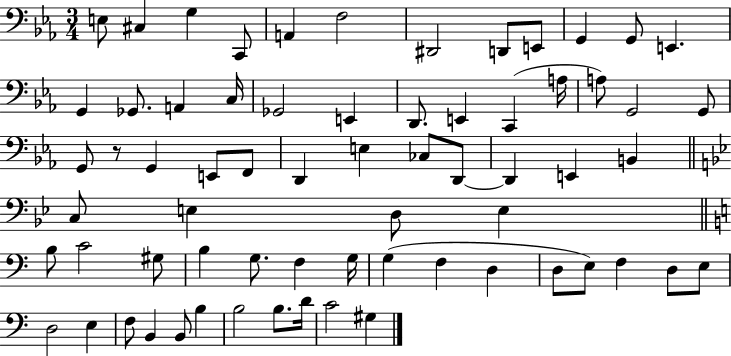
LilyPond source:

{
  \clef bass
  \numericTimeSignature
  \time 3/4
  \key ees \major
  e8 cis4 g4 c,8 | a,4 f2 | dis,2 d,8 e,8 | g,4 g,8 e,4. | \break g,4 ges,8. a,4 c16 | ges,2 e,4 | d,8. e,4 c,4( a16 | a8) g,2 g,8 | \break g,8 r8 g,4 e,8 f,8 | d,4 e4 ces8 d,8~ | d,4 e,4 b,4 | \bar "||" \break \key bes \major c8 e4 d8 e4 | \bar "||" \break \key c \major b8 c'2 gis8 | b4 g8. f4 g16 | g4( f4 d4 | d8 e8) f4 d8 e8 | \break d2 e4 | f8 b,4 b,8 b4 | b2 b8. d'16 | c'2 gis4 | \break \bar "|."
}